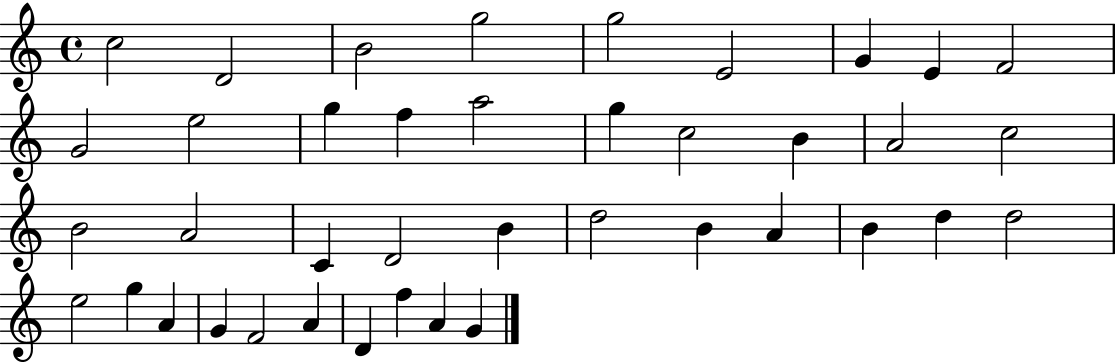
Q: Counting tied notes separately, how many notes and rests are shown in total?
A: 40